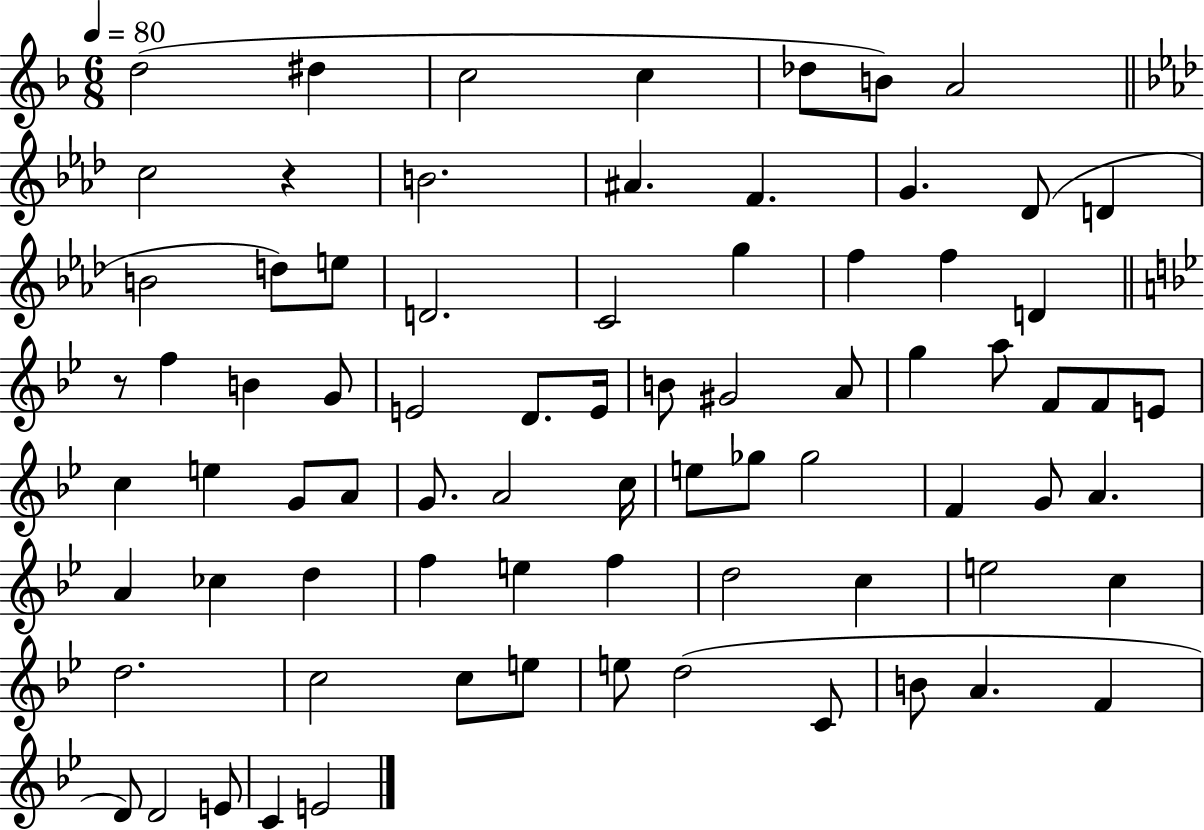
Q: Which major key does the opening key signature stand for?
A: F major